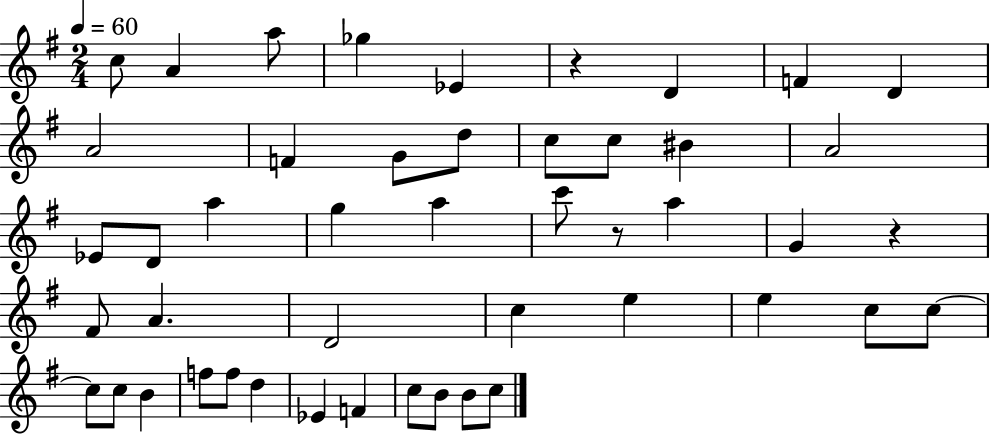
C5/e A4/q A5/e Gb5/q Eb4/q R/q D4/q F4/q D4/q A4/h F4/q G4/e D5/e C5/e C5/e B#4/q A4/h Eb4/e D4/e A5/q G5/q A5/q C6/e R/e A5/q G4/q R/q F#4/e A4/q. D4/h C5/q E5/q E5/q C5/e C5/e C5/e C5/e B4/q F5/e F5/e D5/q Eb4/q F4/q C5/e B4/e B4/e C5/e